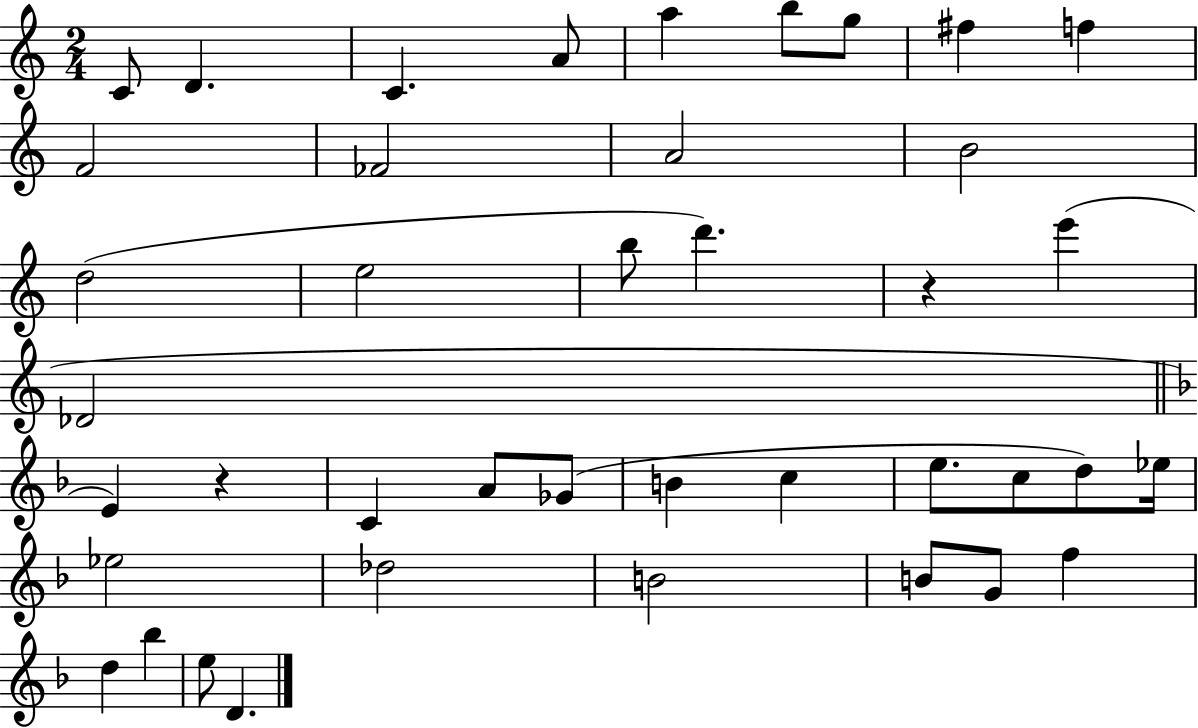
C4/e D4/q. C4/q. A4/e A5/q B5/e G5/e F#5/q F5/q F4/h Fb4/h A4/h B4/h D5/h E5/h B5/e D6/q. R/q E6/q Db4/h E4/q R/q C4/q A4/e Gb4/e B4/q C5/q E5/e. C5/e D5/e Eb5/s Eb5/h Db5/h B4/h B4/e G4/e F5/q D5/q Bb5/q E5/e D4/q.